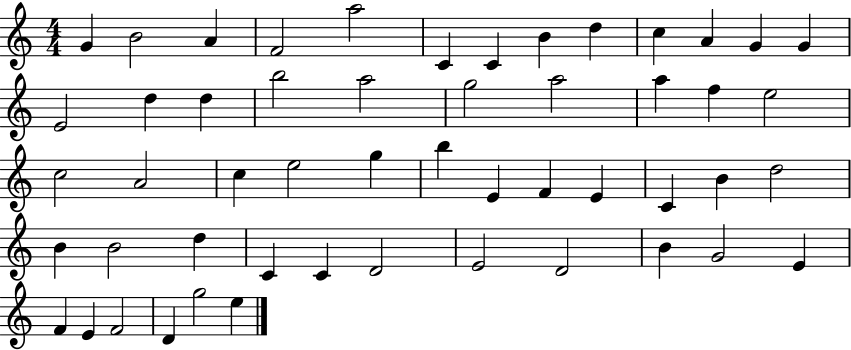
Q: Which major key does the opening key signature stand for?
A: C major